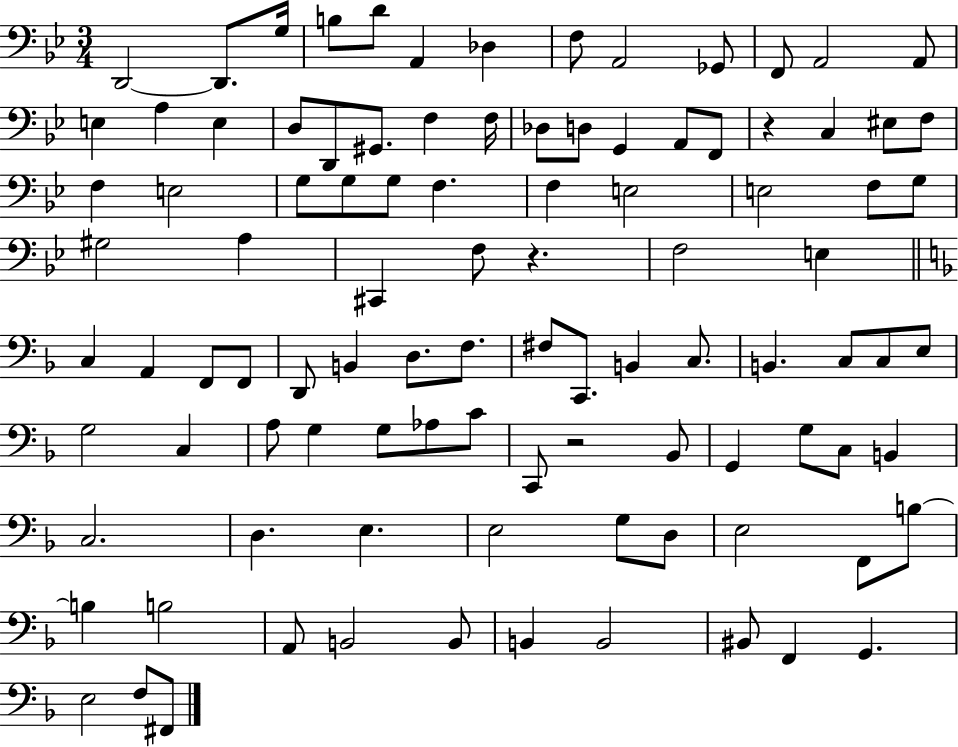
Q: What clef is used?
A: bass